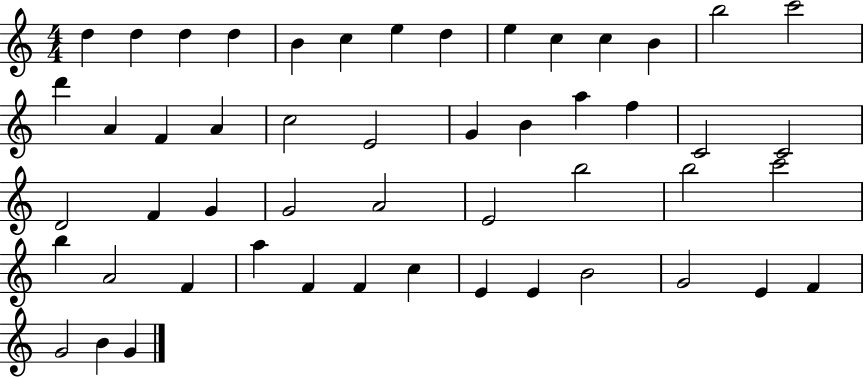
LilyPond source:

{
  \clef treble
  \numericTimeSignature
  \time 4/4
  \key c \major
  d''4 d''4 d''4 d''4 | b'4 c''4 e''4 d''4 | e''4 c''4 c''4 b'4 | b''2 c'''2 | \break d'''4 a'4 f'4 a'4 | c''2 e'2 | g'4 b'4 a''4 f''4 | c'2 c'2 | \break d'2 f'4 g'4 | g'2 a'2 | e'2 b''2 | b''2 c'''2 | \break b''4 a'2 f'4 | a''4 f'4 f'4 c''4 | e'4 e'4 b'2 | g'2 e'4 f'4 | \break g'2 b'4 g'4 | \bar "|."
}